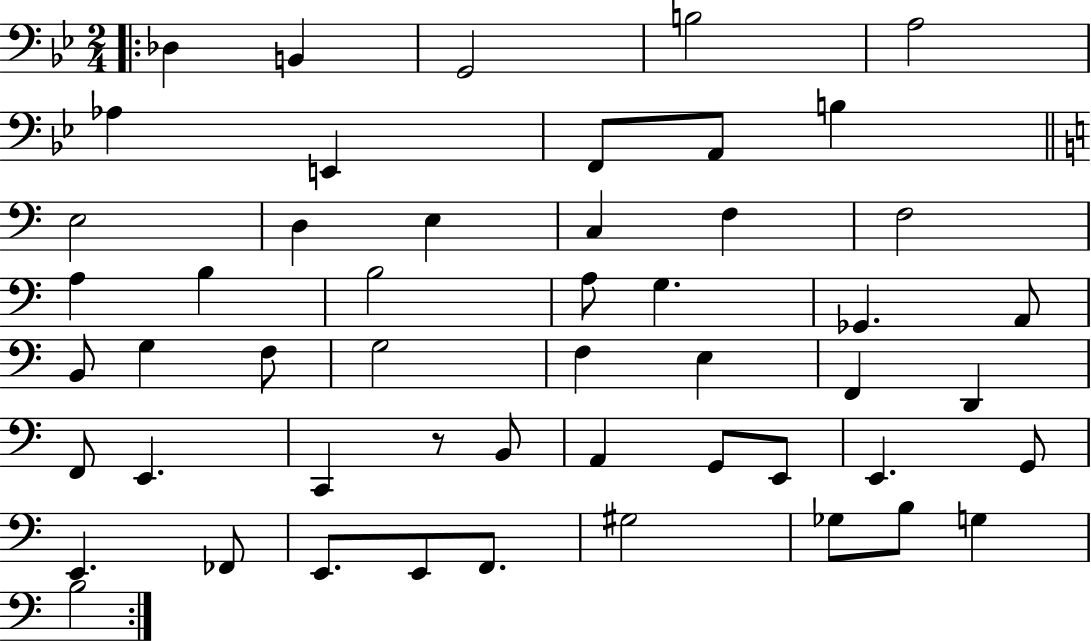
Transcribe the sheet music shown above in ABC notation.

X:1
T:
M:2/4
L:1/8
K:Bb clef=bass
|: _D,2 =B,,2 | G,,4 | =B,4 | A,4 |
_A,2 =E,,2 | F,, A,, =B,2 ||
K:C clef=bass
E,4 | D,2 E,2 | C,2 F,2 | F,4 |
A,2 B,2 | B,4 | A, G,3 | _G,,3 A,, |
B,, G,2 F, | G,4 | F,2 E,2 | F,,2 D,,2 |
F,, E,,3 | C,,2 z B,, | A,,2 G,, E,, | E,,3 G,, |
E,,3 _F,, | E,,3/2 E,, F,,3/2 | ^G,4 | _G, B, =G,2 |
B,4 :|